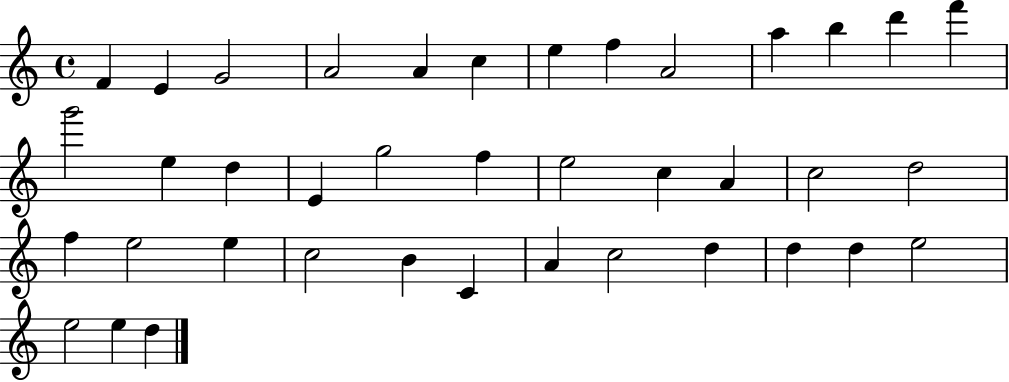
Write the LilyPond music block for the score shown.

{
  \clef treble
  \time 4/4
  \defaultTimeSignature
  \key c \major
  f'4 e'4 g'2 | a'2 a'4 c''4 | e''4 f''4 a'2 | a''4 b''4 d'''4 f'''4 | \break g'''2 e''4 d''4 | e'4 g''2 f''4 | e''2 c''4 a'4 | c''2 d''2 | \break f''4 e''2 e''4 | c''2 b'4 c'4 | a'4 c''2 d''4 | d''4 d''4 e''2 | \break e''2 e''4 d''4 | \bar "|."
}